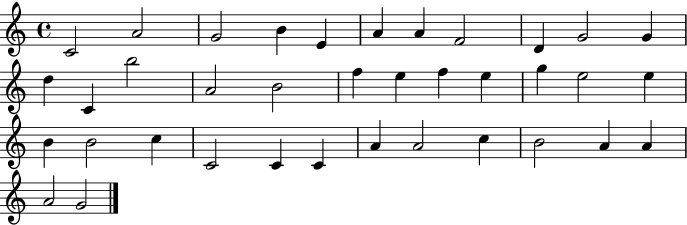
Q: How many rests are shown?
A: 0